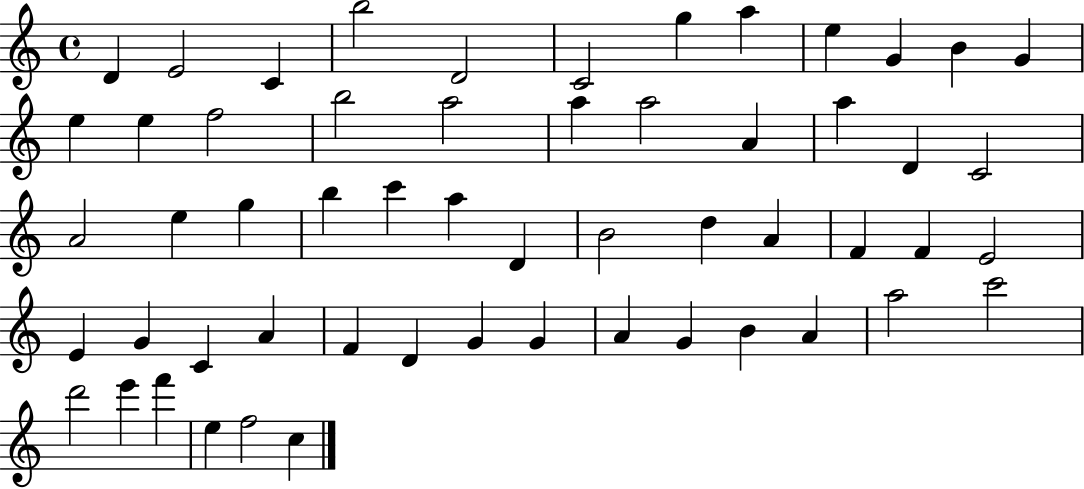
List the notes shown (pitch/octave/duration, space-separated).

D4/q E4/h C4/q B5/h D4/h C4/h G5/q A5/q E5/q G4/q B4/q G4/q E5/q E5/q F5/h B5/h A5/h A5/q A5/h A4/q A5/q D4/q C4/h A4/h E5/q G5/q B5/q C6/q A5/q D4/q B4/h D5/q A4/q F4/q F4/q E4/h E4/q G4/q C4/q A4/q F4/q D4/q G4/q G4/q A4/q G4/q B4/q A4/q A5/h C6/h D6/h E6/q F6/q E5/q F5/h C5/q